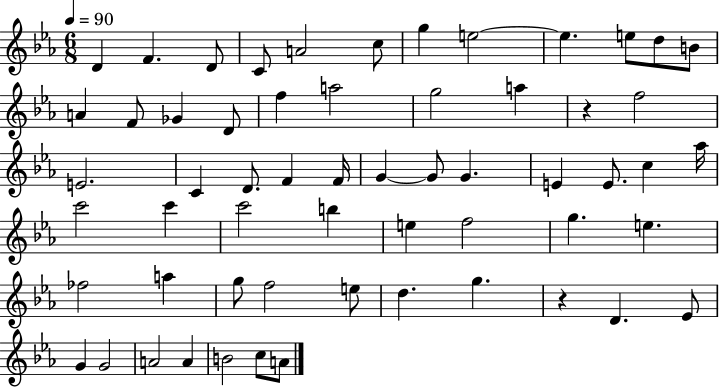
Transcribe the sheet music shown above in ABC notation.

X:1
T:
M:6/8
L:1/8
Q:1/4=90
K:Eb
D2 F3 D | C =A4 c | g2 =e4- | =e3 =e d =B |
=A2 F _G2 D | f2 =a4 | g4 =a2 | z2 f4 |
=E6 | C2 D3/2 F2 F/2 | G2- G G3 | =E2 =E3/2 c2 a/2 |
c'4 c'2 | c'4 =b2 | =e2 f4 | g3 =e3 |
_f4 =a2 | g f4 =e | d3 g3 | z2 D3 E |
G2 G4 | =A4 =A2 | =B4 c =A |]